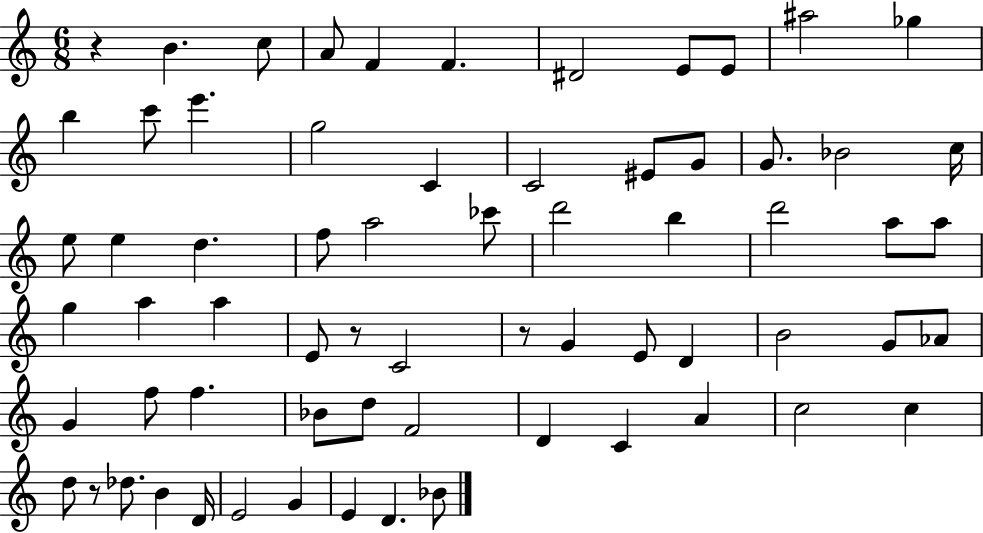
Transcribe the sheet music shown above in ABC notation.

X:1
T:
M:6/8
L:1/8
K:C
z2 B3 c | A F2 F3 | ^D4 E E | ^a4 _g2 |
b2 c' e'3 | g4 C2 | C4 ^E G | G3/2 _B4 c/2 |
e e2 d3 | f a4 _c' | d'4 b2 | d'4 a a |
g2 a2 a2 | E z C4 | z G2 E D2 | B4 G _A |
G2 f f3 | _B d F4 | D2 C2 A2 | c4 c2 |
d z _d3/2 B2 =D/2 | E4 G2 | E2 D3 _B |]